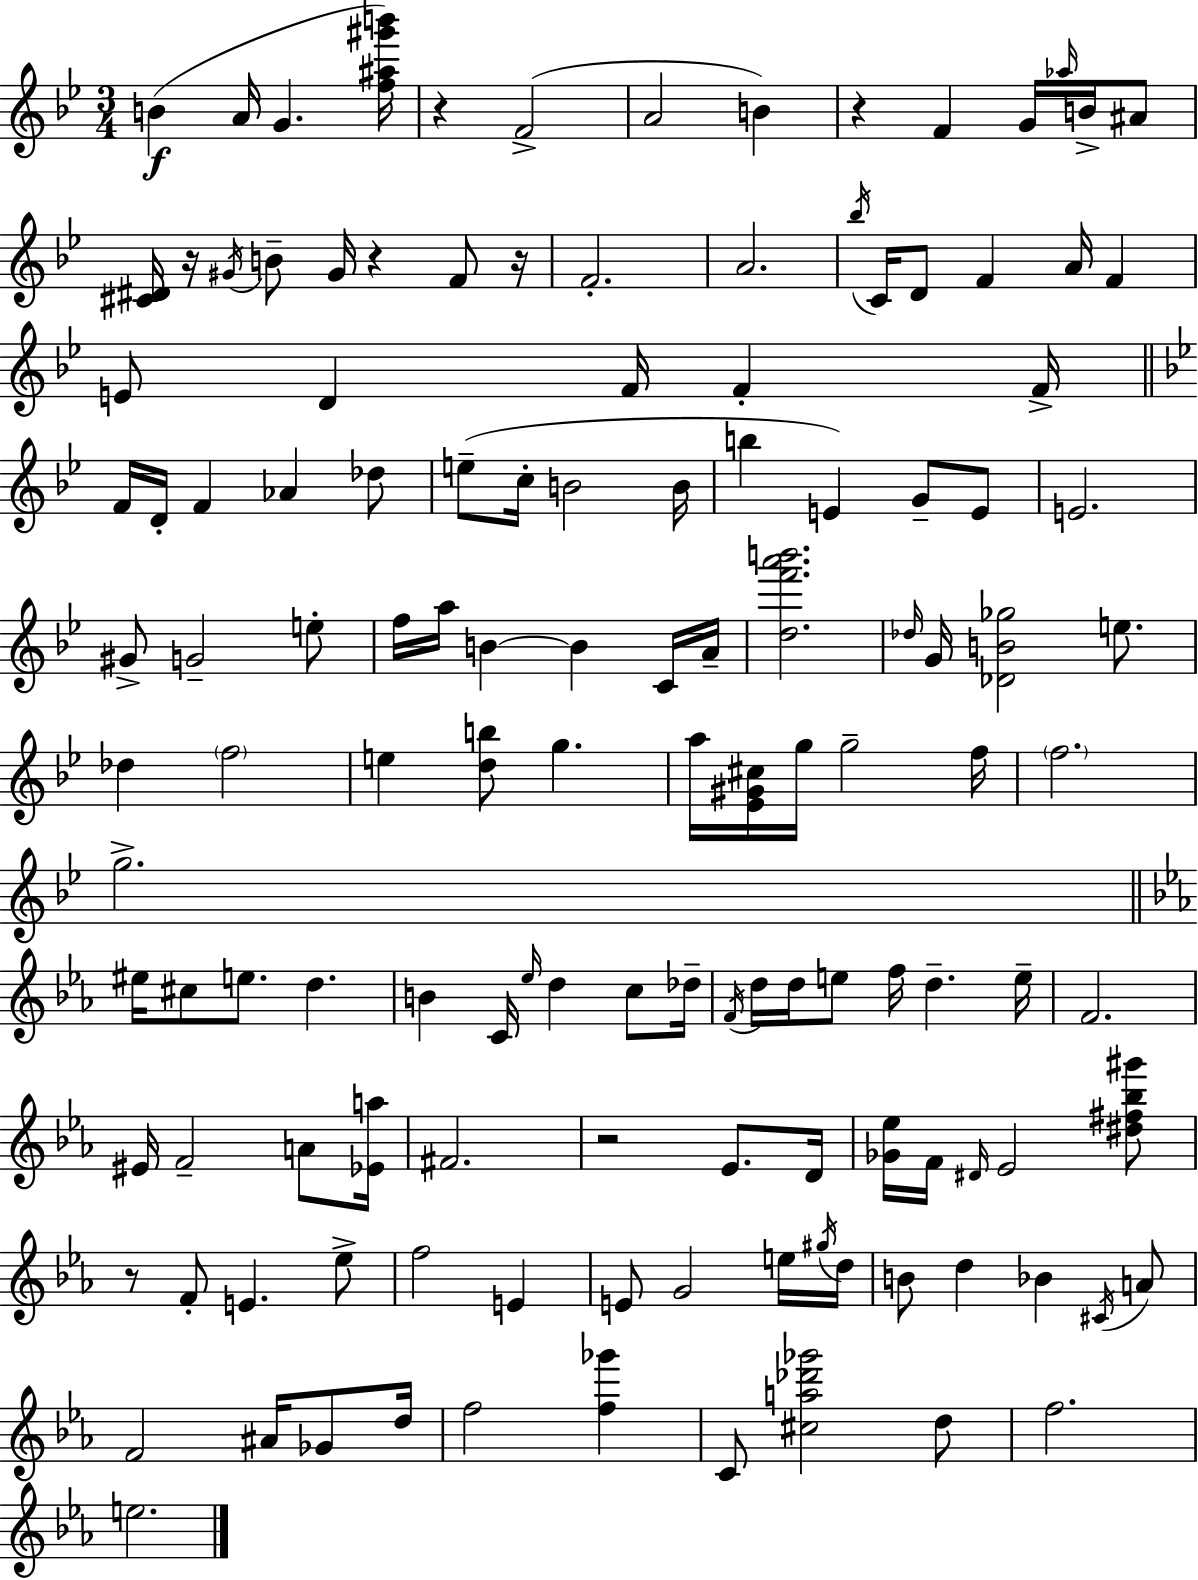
{
  \clef treble
  \numericTimeSignature
  \time 3/4
  \key bes \major
  b'4(\f a'16 g'4. <f'' ais'' gis''' b'''>16) | r4 f'2->( | a'2 b'4) | r4 f'4 g'16 \grace { aes''16 } b'16-> ais'8 | \break <cis' dis'>16 r16 \acciaccatura { gis'16 } b'8-- gis'16 r4 f'8 r16 | f'2.-. | a'2. | \acciaccatura { bes''16 } c'16 d'8 f'4 a'16 f'4 | \break e'8 d'4 f'16 f'4-. f'16-> | \bar "||" \break \key bes \major f'16 d'16-. f'4 aes'4 des''8 | e''8--( c''16-. b'2 b'16 | b''4 e'4) g'8-- e'8 | e'2. | \break gis'8-> g'2-- e''8-. | f''16 a''16 b'4~ b'4 c'16 a'16-- | <d'' f''' a''' b'''>2. | \grace { des''16 } g'16 <des' b' ges''>2 e''8. | \break des''4 \parenthesize f''2 | e''4 <d'' b''>8 g''4. | a''16 <ees' gis' cis''>16 g''16 g''2-- f''16 | \parenthesize f''2. | \break g''2.-> | \bar "||" \break \key ees \major eis''16 cis''8 e''8. d''4. | b'4 c'16 \grace { ees''16 } d''4 c''8 des''16-- | \acciaccatura { f'16 } d''16 d''16 e''8 f''16 d''4.-- e''16-- | f'2. | \break eis'16 f'2-- a'8 <ees' a''>16 | fis'2. | r2 ees'8. d'16 | <ges' ees''>16 f'16 \grace { dis'16 } ees'2 <dis'' fis'' bes'' gis'''>8 | \break r8 f'8-. e'4. ees''8-> | f''2 e'4 | e'8 g'2 e''16 \acciaccatura { gis''16 } d''16 | b'8 d''4 bes'4 \acciaccatura { cis'16 } a'8 | \break f'2 ais'16 ges'8 d''16 | f''2 <f'' ges'''>4 | c'8 <cis'' a'' des''' ges'''>2 d''8 | f''2. | \break e''2. | \bar "|."
}